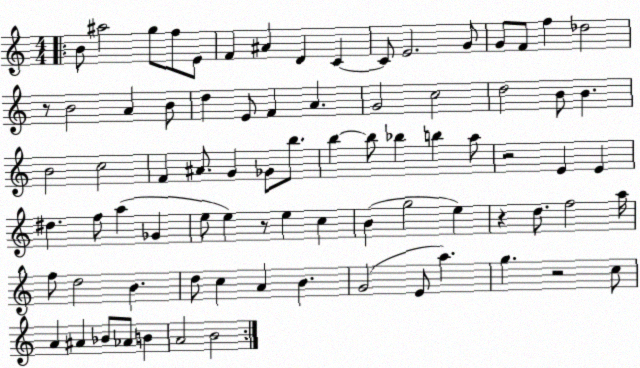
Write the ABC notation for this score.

X:1
T:
M:4/4
L:1/8
K:C
|: B ^a4 g f E | F2 ^A2 D2 C2- | C E6 G | G F f2 _d4 |
z B4 A2 B | d2 E F2 A3 | G4 c4 | d4 B B3 |
B4 c4 | F2 ^A3/2 G2 _G b3/2 | b2- b _b2 =b2 a | z4 E2 E2 |
^d3 f (a2 _G2 | e e2) z e2 c2 | (B2 g4 e2) | z2 d3/2 f4 a/2 |
f d4 B3 | d c2 A2 B3 | (G4 E a3) | g3 z4 c |
A2 ^A2 _B _A =B2 | A4 B4 :|